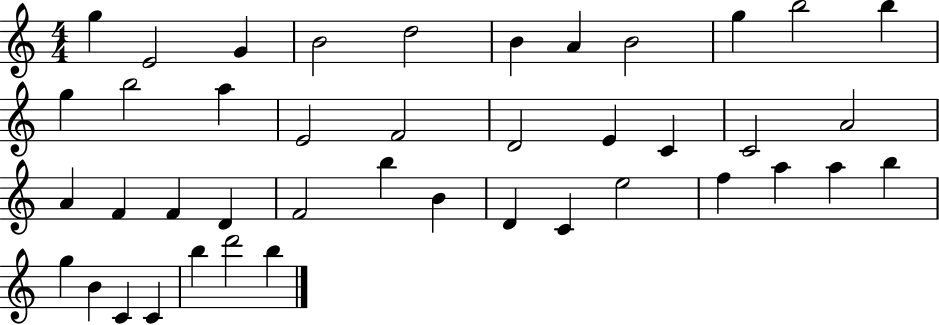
G5/q E4/h G4/q B4/h D5/h B4/q A4/q B4/h G5/q B5/h B5/q G5/q B5/h A5/q E4/h F4/h D4/h E4/q C4/q C4/h A4/h A4/q F4/q F4/q D4/q F4/h B5/q B4/q D4/q C4/q E5/h F5/q A5/q A5/q B5/q G5/q B4/q C4/q C4/q B5/q D6/h B5/q